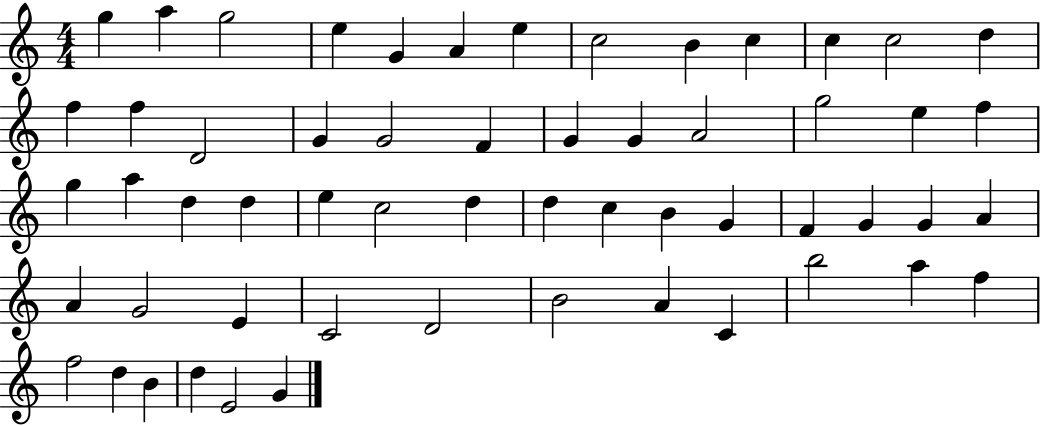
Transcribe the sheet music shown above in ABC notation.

X:1
T:
M:4/4
L:1/8
K:C
g2 a2 g4 | e2 G2 A2 e2 | c4 B2 c2 | c2 c4 d2 |
f2 f2 D4 | G2 G4 F2 | G2 G2 A4 | g4 e2 f2 |
g2 a2 d2 d2 | e2 c4 d2 | d2 c2 B2 G2 | F2 G2 G2 A2 |
A2 G4 E2 | C4 D4 | B4 A2 C2 | b4 a2 f2 |
f4 d2 B2 | d2 E4 G2 |]